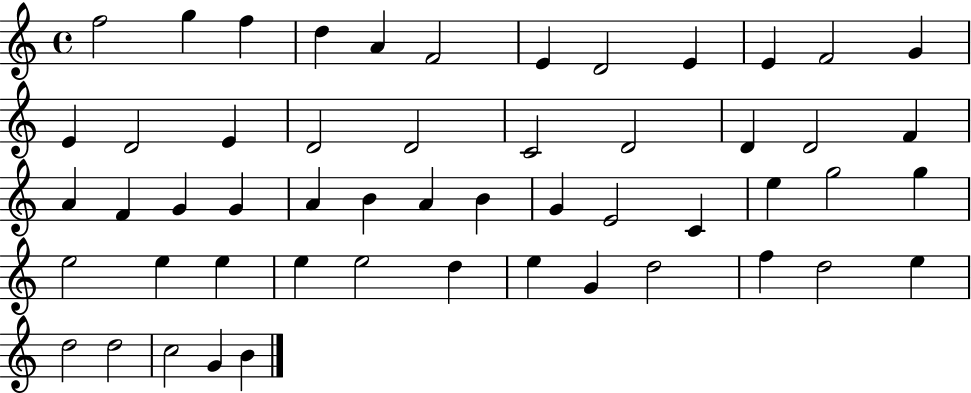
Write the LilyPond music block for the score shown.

{
  \clef treble
  \time 4/4
  \defaultTimeSignature
  \key c \major
  f''2 g''4 f''4 | d''4 a'4 f'2 | e'4 d'2 e'4 | e'4 f'2 g'4 | \break e'4 d'2 e'4 | d'2 d'2 | c'2 d'2 | d'4 d'2 f'4 | \break a'4 f'4 g'4 g'4 | a'4 b'4 a'4 b'4 | g'4 e'2 c'4 | e''4 g''2 g''4 | \break e''2 e''4 e''4 | e''4 e''2 d''4 | e''4 g'4 d''2 | f''4 d''2 e''4 | \break d''2 d''2 | c''2 g'4 b'4 | \bar "|."
}